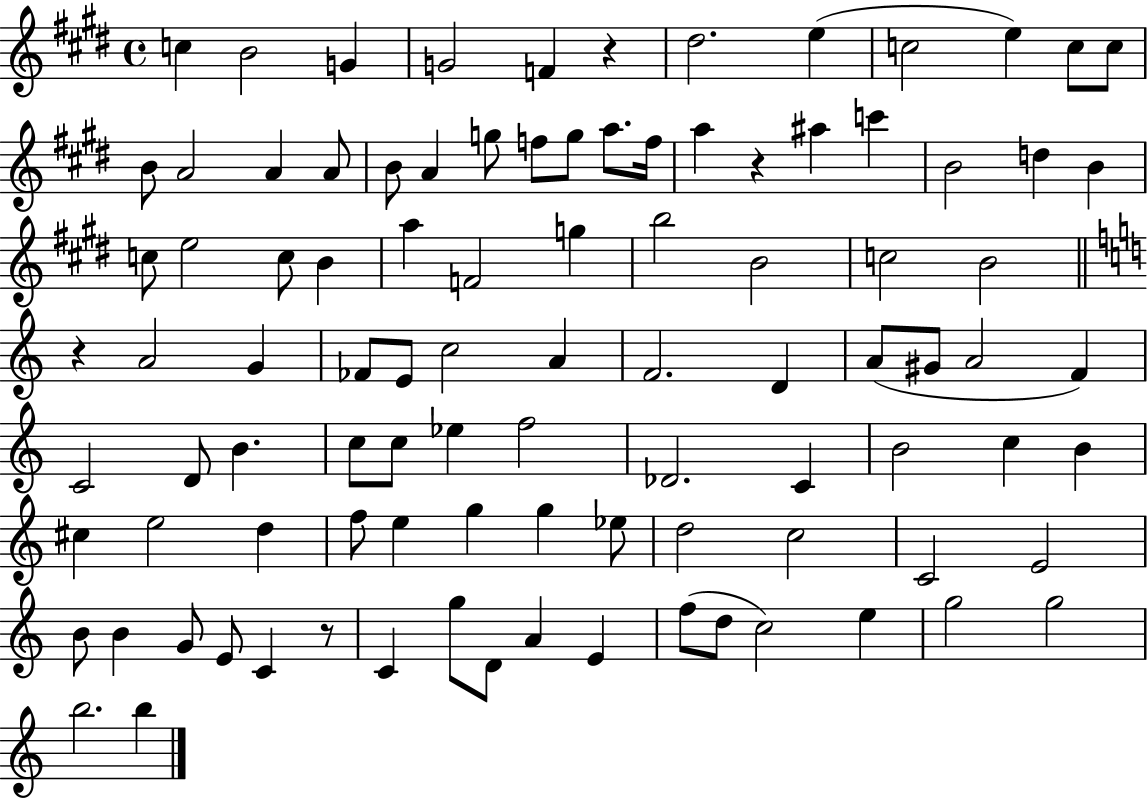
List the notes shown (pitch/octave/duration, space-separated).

C5/q B4/h G4/q G4/h F4/q R/q D#5/h. E5/q C5/h E5/q C5/e C5/e B4/e A4/h A4/q A4/e B4/e A4/q G5/e F5/e G5/e A5/e. F5/s A5/q R/q A#5/q C6/q B4/h D5/q B4/q C5/e E5/h C5/e B4/q A5/q F4/h G5/q B5/h B4/h C5/h B4/h R/q A4/h G4/q Fb4/e E4/e C5/h A4/q F4/h. D4/q A4/e G#4/e A4/h F4/q C4/h D4/e B4/q. C5/e C5/e Eb5/q F5/h Db4/h. C4/q B4/h C5/q B4/q C#5/q E5/h D5/q F5/e E5/q G5/q G5/q Eb5/e D5/h C5/h C4/h E4/h B4/e B4/q G4/e E4/e C4/q R/e C4/q G5/e D4/e A4/q E4/q F5/e D5/e C5/h E5/q G5/h G5/h B5/h. B5/q